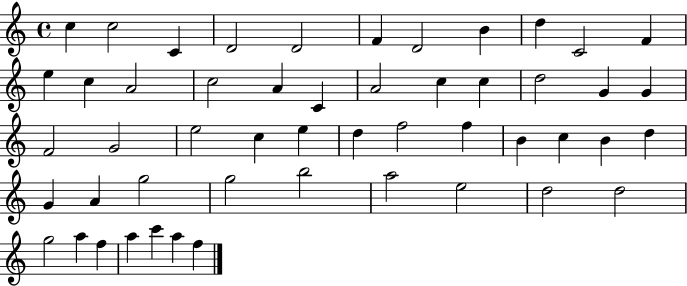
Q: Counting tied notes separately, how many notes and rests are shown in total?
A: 51